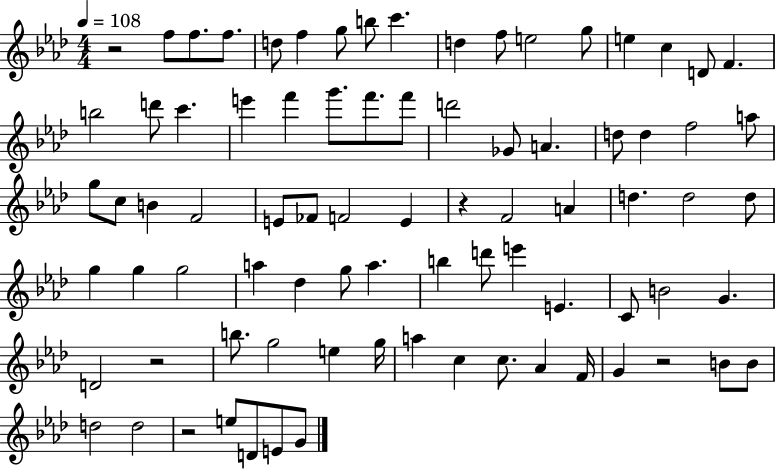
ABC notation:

X:1
T:
M:4/4
L:1/8
Q:1/4=108
K:Ab
z4 f f3/2 f3/2 | =d f2 g =b c'3 | =d2 f =e4 g | =e2 c2 =D F3 |
=b4 =d' c'3 | =e'2 f'2 g'3/2 f'3/2 f' | =d'4 _G =A3 | =d =d2 f4 =a |
g c =B2 F4 | =E _F =F4 =E2 | z2 F4 =A2 | =d3 =d4 =d |
g2 g2 g4 | =a2 d2 g =a3 | =b2 =d' =e'2 =E3 | C =B4 G3 |
=D4 z4 | =b3/2 g4 =e2 g/2 | =a2 c2 c3/2 _A2 F/2 | G2 z4 =B =B |
=d4 =d4 | z4 =e =D =E G |]